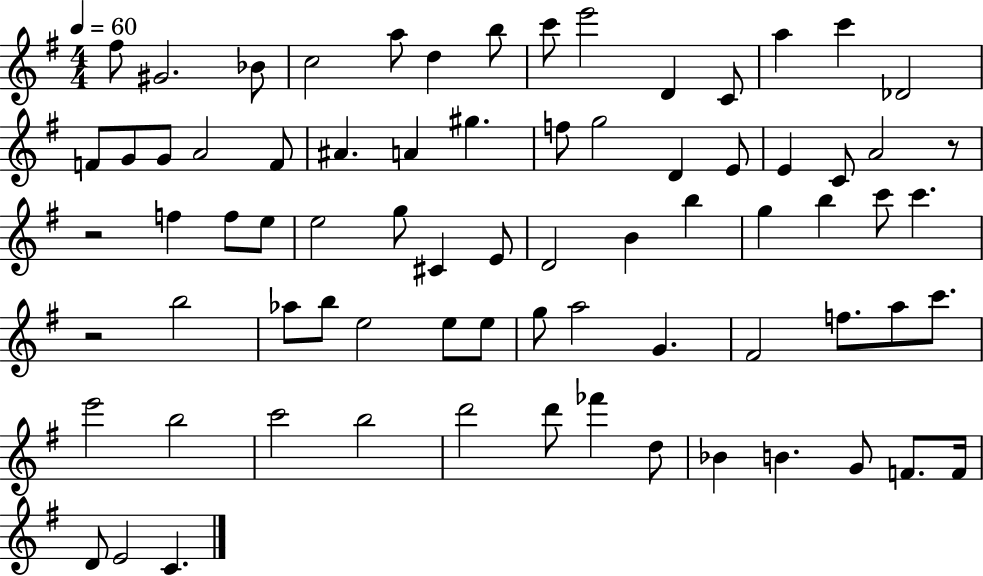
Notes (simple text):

F#5/e G#4/h. Bb4/e C5/h A5/e D5/q B5/e C6/e E6/h D4/q C4/e A5/q C6/q Db4/h F4/e G4/e G4/e A4/h F4/e A#4/q. A4/q G#5/q. F5/e G5/h D4/q E4/e E4/q C4/e A4/h R/e R/h F5/q F5/e E5/e E5/h G5/e C#4/q E4/e D4/h B4/q B5/q G5/q B5/q C6/e C6/q. R/h B5/h Ab5/e B5/e E5/h E5/e E5/e G5/e A5/h G4/q. F#4/h F5/e. A5/e C6/e. E6/h B5/h C6/h B5/h D6/h D6/e Fb6/q D5/e Bb4/q B4/q. G4/e F4/e. F4/s D4/e E4/h C4/q.